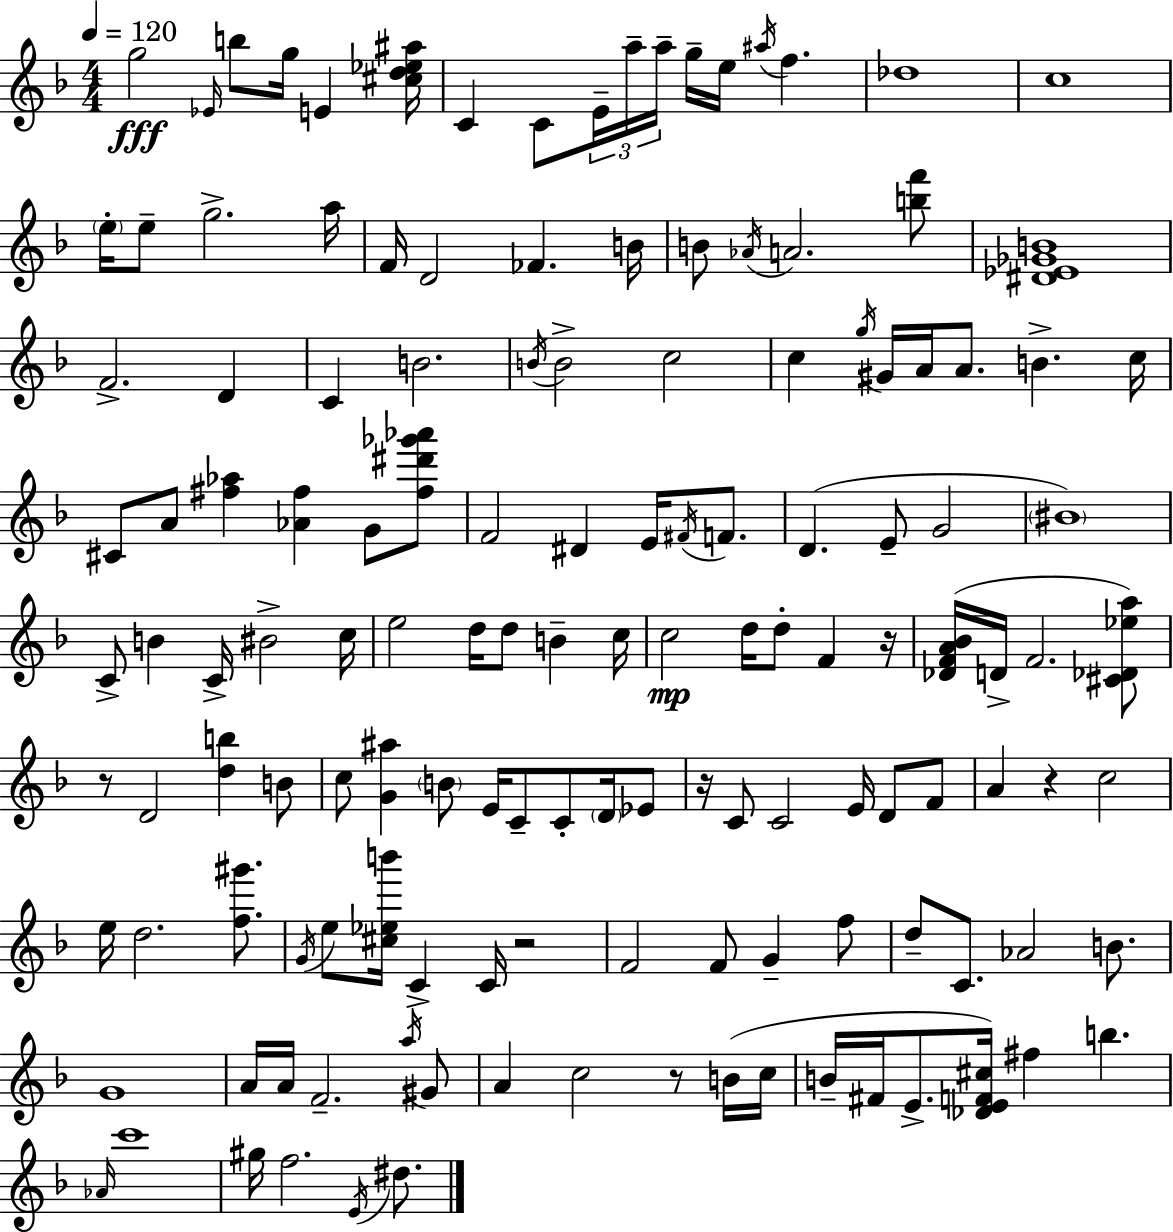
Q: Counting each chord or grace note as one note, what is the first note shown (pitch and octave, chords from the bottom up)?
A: G5